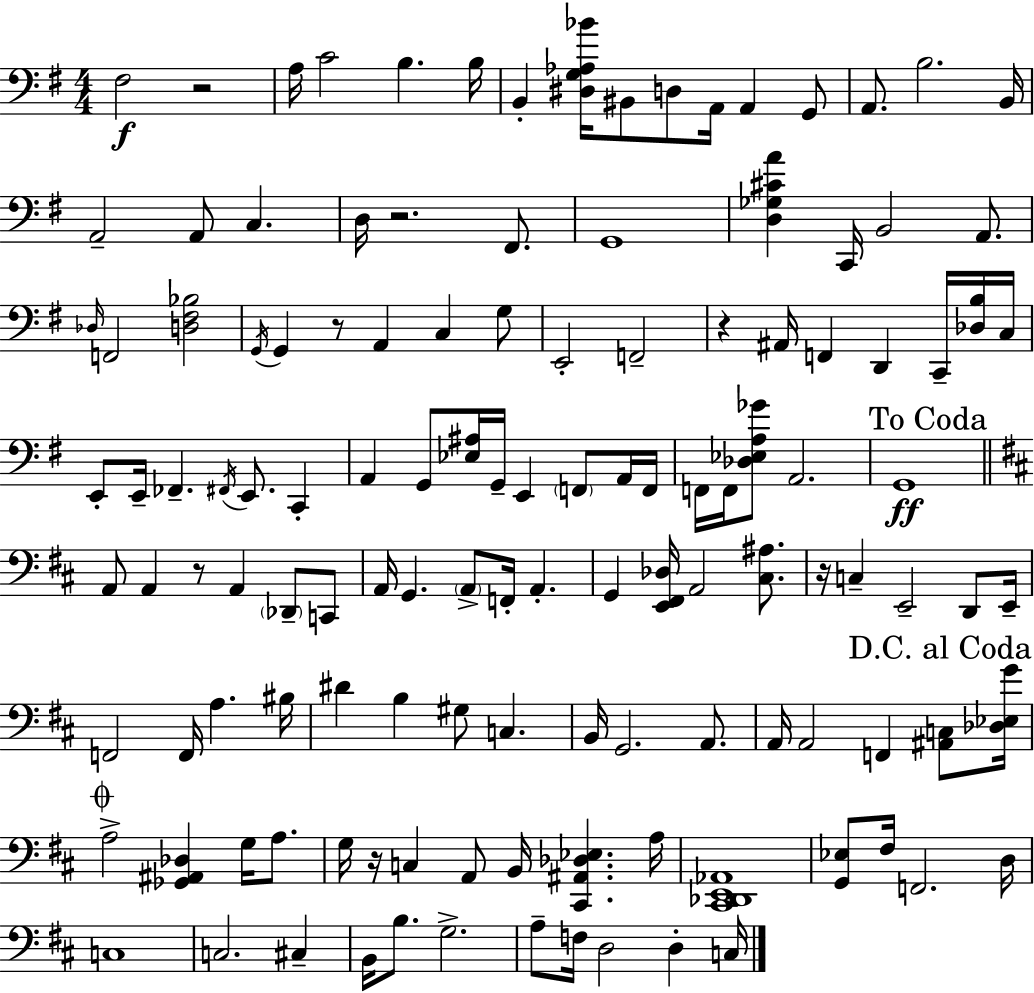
{
  \clef bass
  \numericTimeSignature
  \time 4/4
  \key g \major
  fis2\f r2 | a16 c'2 b4. b16 | b,4-. <dis g aes bes'>16 bis,8 d8 a,16 a,4 g,8 | a,8. b2. b,16 | \break a,2-- a,8 c4. | d16 r2. fis,8. | g,1 | <d ges cis' a'>4 c,16 b,2 a,8. | \break \grace { des16 } f,2 <d fis bes>2 | \acciaccatura { g,16 } g,4 r8 a,4 c4 g8 | e,2-. f,2-- | r4 ais,16 f,4 d,4 c,16-- <des b>16 c16 | \break e,8-. e,16-- fes,4.-- \acciaccatura { fis,16 } e,8. c,4-. | a,4 g,8 <ees ais>16 g,16-- e,4 \parenthesize f,8 a,16 f,16 | f,16 f,16 <des ees a ges'>8 a,2. | g,1\ff | \break \once \override Score.RehearsalMark.break-visibility = #begin-of-line-invisible \once \override Score.RehearsalMark.self-alignment-X = #RIGHT \mark "To Coda" \bar "||" \break \key b \minor a,8 a,4 r8 a,4 \parenthesize des,8-- c,8 | a,16 g,4. \parenthesize a,8-> f,16-. a,4.-. | g,4 <e, fis, des>16 a,2 <cis ais>8. | r16 c4-- e,2-- d,8 e,16-- | \break f,2 f,16 a4. bis16 | dis'4 b4 gis8 c4. | b,16 g,2. a,8. | a,16 a,2 f,4 <ais, c>8 <des ees g'>16 | \break \once \override Score.RehearsalMark.break-visibility = #begin-of-line-invisible \once \override Score.RehearsalMark.self-alignment-X = #RIGHT \mark "D.C. al Coda" <>^\markup { \musicglyph "scripts.coda" } a2-> <ges, ais, des>4 g16 a8. | g16 r16 c4 a,8 b,16 <cis, ais, des ees>4. a16 | <cis, des, e, aes,>1 | <g, ees>8 fis16 f,2. d16 | \break c1 | c2. cis4-- | b,16 b8. g2.-> | a8-- f16 d2 d4-. c16 | \break \bar "|."
}